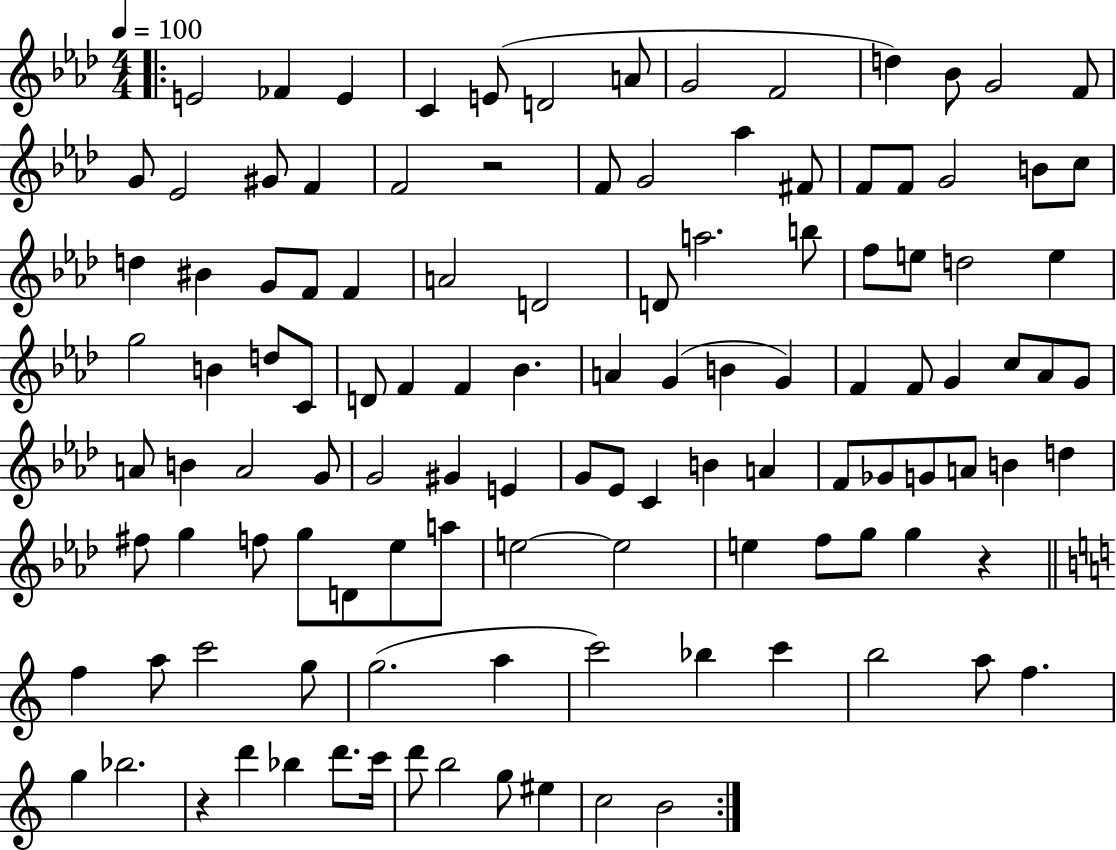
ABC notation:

X:1
T:
M:4/4
L:1/8
Q:1/4=100
K:Ab
|: =E4 _F2 =E2 | C2 (=E =D4 =A | G4 F4 | =d2) B G4 F |
G E4 ^G F2 | F4 z4 | F G4 a2 ^F | F F G4 =B c |
=d2 ^B2 G F F2 | =A4 =D4 | =D =a6 =b | f =e =d4 =e2 |
g4 =B2 =d C | =D F2 F2 B3 | =A2 (G2 =B2 G2) | F2 F G2 c A G |
=A =B2 =A4 G | G4 ^G2 =E2 | G E C2 =B2 =A2 | F _G =G =A =B2 =d2 |
^f g2 =f g =D e =a | =e4- =e4 | =e2 f g g2 z2 ||
K:C
f2 a c'4 g | (g6 a2 | c'4) _b2 c'2 | b4 a f3 |
g2 _b6 | z2 d'2 _b2 d'3/2 c'/2 | d' b4 g ^e2 | c4 B4 :|